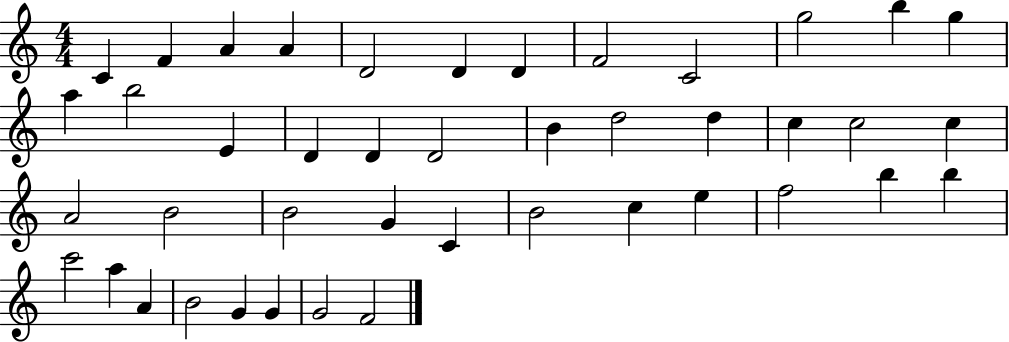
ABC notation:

X:1
T:
M:4/4
L:1/8
K:C
C2 F2 A2 A2 | D4 D2 D2 | F4 C4 | g4 b2 g2 |
a2 b4 E2 | D2 D2 D4 | B2 d4 d2 | c2 c4 c2 |
A4 B4 | B4 G2 C2 | B4 c2 e2 | f4 b2 b2 |
c'4 a2 A2 | B4 G2 G2 | G4 F4 |]